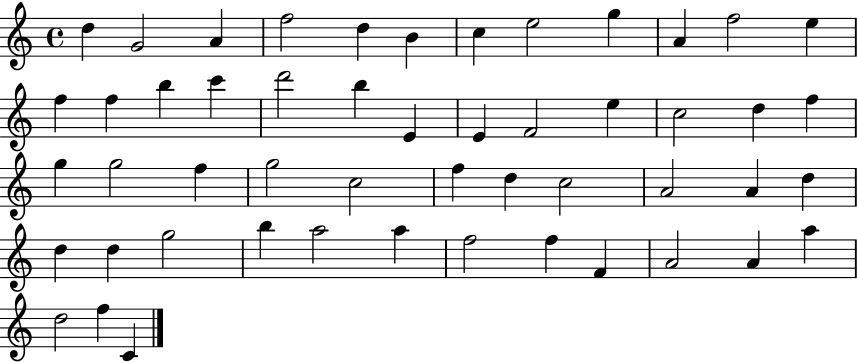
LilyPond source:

{
  \clef treble
  \time 4/4
  \defaultTimeSignature
  \key c \major
  d''4 g'2 a'4 | f''2 d''4 b'4 | c''4 e''2 g''4 | a'4 f''2 e''4 | \break f''4 f''4 b''4 c'''4 | d'''2 b''4 e'4 | e'4 f'2 e''4 | c''2 d''4 f''4 | \break g''4 g''2 f''4 | g''2 c''2 | f''4 d''4 c''2 | a'2 a'4 d''4 | \break d''4 d''4 g''2 | b''4 a''2 a''4 | f''2 f''4 f'4 | a'2 a'4 a''4 | \break d''2 f''4 c'4 | \bar "|."
}